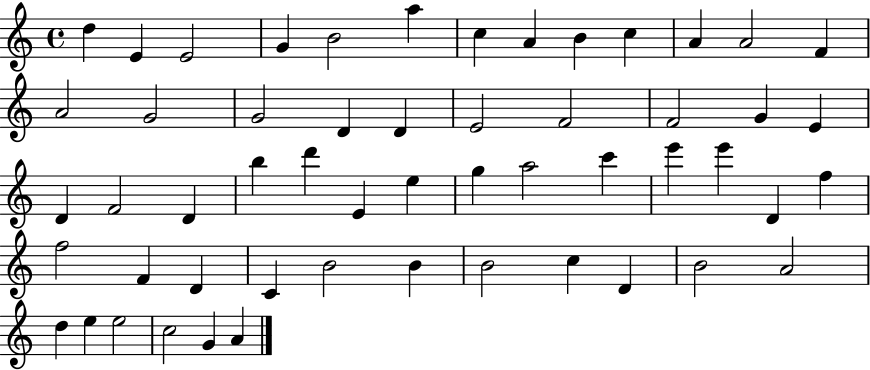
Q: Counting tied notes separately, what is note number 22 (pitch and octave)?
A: G4